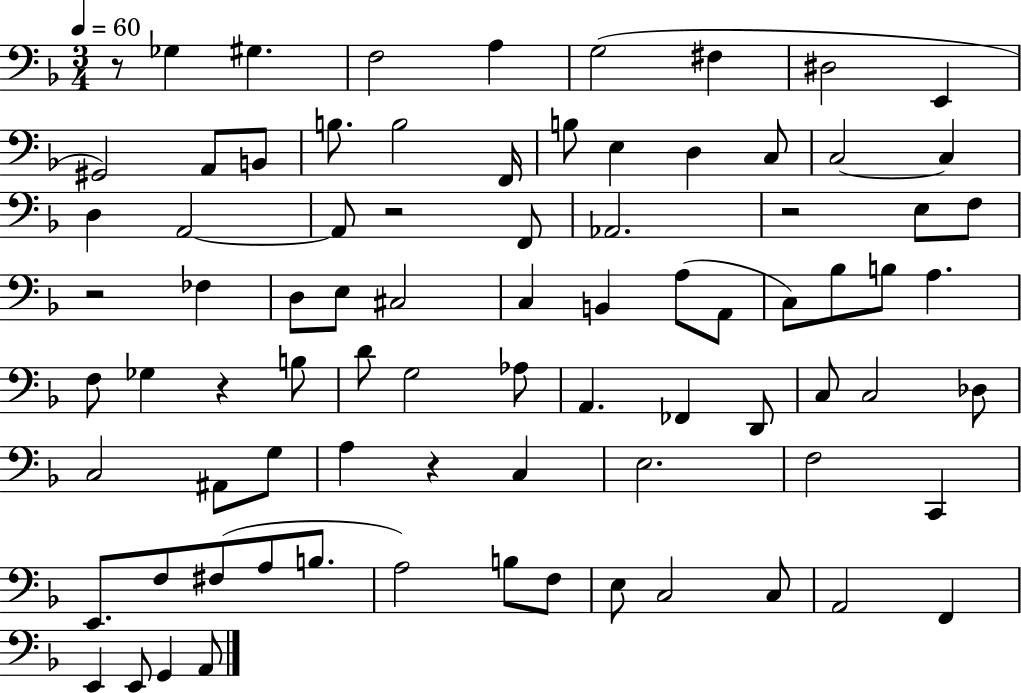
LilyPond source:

{
  \clef bass
  \numericTimeSignature
  \time 3/4
  \key f \major
  \tempo 4 = 60
  r8 ges4 gis4. | f2 a4 | g2( fis4 | dis2 e,4 | \break gis,2) a,8 b,8 | b8. b2 f,16 | b8 e4 d4 c8 | c2~ c4 | \break d4 a,2~ | a,8 r2 f,8 | aes,2. | r2 e8 f8 | \break r2 fes4 | d8 e8 cis2 | c4 b,4 a8( a,8 | c8) bes8 b8 a4. | \break f8 ges4 r4 b8 | d'8 g2 aes8 | a,4. fes,4 d,8 | c8 c2 des8 | \break c2 ais,8 g8 | a4 r4 c4 | e2. | f2 c,4 | \break e,8. f8 fis8( a8 b8. | a2) b8 f8 | e8 c2 c8 | a,2 f,4 | \break e,4 e,8 g,4 a,8 | \bar "|."
}